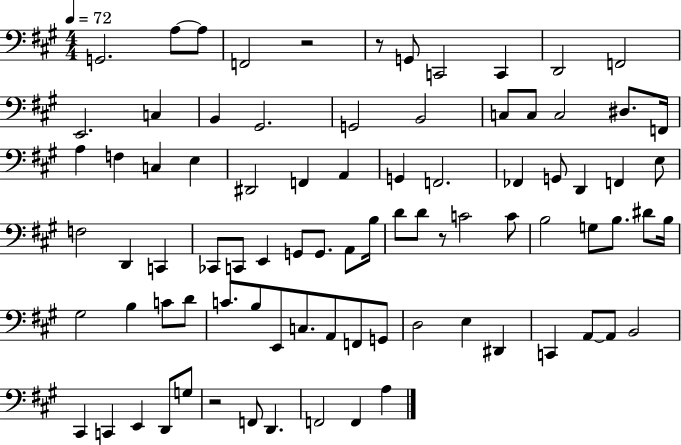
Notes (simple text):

G2/h. A3/e A3/e F2/h R/h R/e G2/e C2/h C2/q D2/h F2/h E2/h. C3/q B2/q G#2/h. G2/h B2/h C3/e C3/e C3/h D#3/e. F2/s A3/q F3/q C3/q E3/q D#2/h F2/q A2/q G2/q F2/h. Fb2/q G2/e D2/q F2/q E3/e F3/h D2/q C2/q Cb2/e C2/e E2/q G2/e G2/e. A2/e B3/s D4/e D4/e R/e C4/h C4/e B3/h G3/e B3/e. D#4/e B3/s G#3/h B3/q C4/e D4/e C4/e. B3/e E2/e C3/e. A2/e F2/e G2/e D3/h E3/q D#2/q C2/q A2/e A2/e B2/h C#2/q C2/q E2/q D2/e G3/e R/h F2/e D2/q. F2/h F2/q A3/q